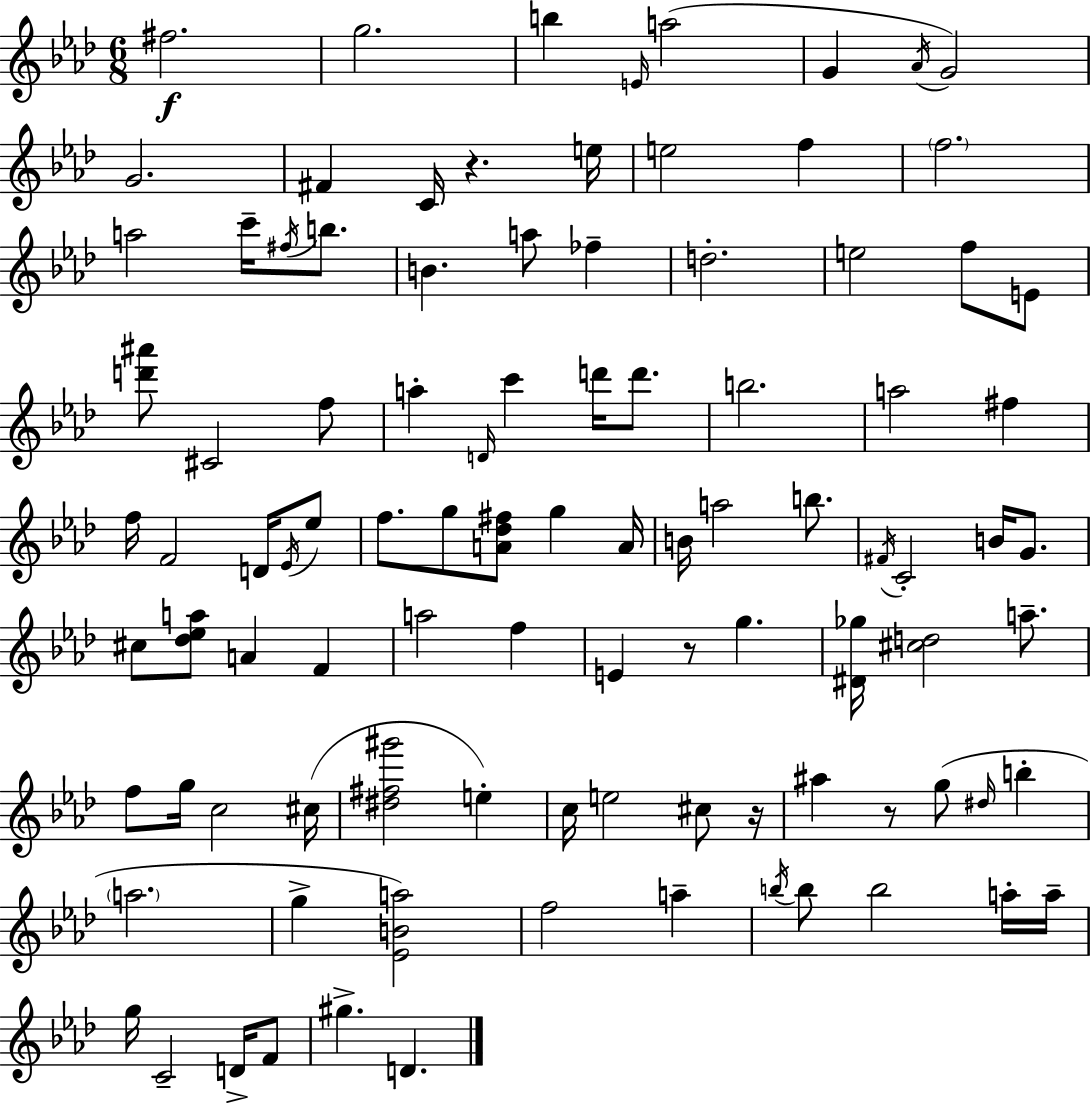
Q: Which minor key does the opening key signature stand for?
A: F minor